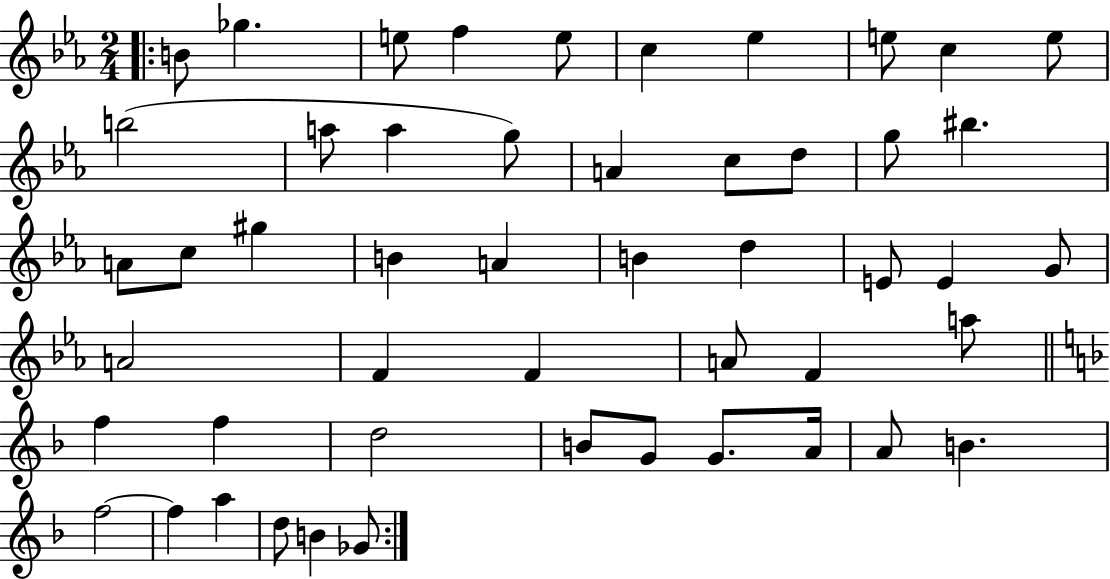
{
  \clef treble
  \numericTimeSignature
  \time 2/4
  \key ees \major
  \repeat volta 2 { \bar ".|:" b'8 ges''4. | e''8 f''4 e''8 | c''4 ees''4 | e''8 c''4 e''8 | \break b''2( | a''8 a''4 g''8) | a'4 c''8 d''8 | g''8 bis''4. | \break a'8 c''8 gis''4 | b'4 a'4 | b'4 d''4 | e'8 e'4 g'8 | \break a'2 | f'4 f'4 | a'8 f'4 a''8 | \bar "||" \break \key d \minor f''4 f''4 | d''2 | b'8 g'8 g'8. a'16 | a'8 b'4. | \break f''2~ | f''4 a''4 | d''8 b'4 ges'8 | }
}